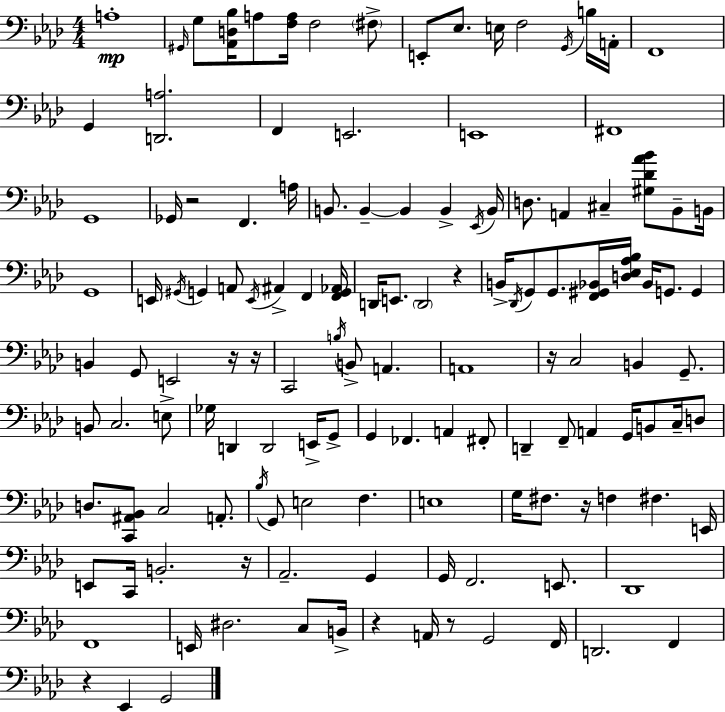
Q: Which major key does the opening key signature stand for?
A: Ab major